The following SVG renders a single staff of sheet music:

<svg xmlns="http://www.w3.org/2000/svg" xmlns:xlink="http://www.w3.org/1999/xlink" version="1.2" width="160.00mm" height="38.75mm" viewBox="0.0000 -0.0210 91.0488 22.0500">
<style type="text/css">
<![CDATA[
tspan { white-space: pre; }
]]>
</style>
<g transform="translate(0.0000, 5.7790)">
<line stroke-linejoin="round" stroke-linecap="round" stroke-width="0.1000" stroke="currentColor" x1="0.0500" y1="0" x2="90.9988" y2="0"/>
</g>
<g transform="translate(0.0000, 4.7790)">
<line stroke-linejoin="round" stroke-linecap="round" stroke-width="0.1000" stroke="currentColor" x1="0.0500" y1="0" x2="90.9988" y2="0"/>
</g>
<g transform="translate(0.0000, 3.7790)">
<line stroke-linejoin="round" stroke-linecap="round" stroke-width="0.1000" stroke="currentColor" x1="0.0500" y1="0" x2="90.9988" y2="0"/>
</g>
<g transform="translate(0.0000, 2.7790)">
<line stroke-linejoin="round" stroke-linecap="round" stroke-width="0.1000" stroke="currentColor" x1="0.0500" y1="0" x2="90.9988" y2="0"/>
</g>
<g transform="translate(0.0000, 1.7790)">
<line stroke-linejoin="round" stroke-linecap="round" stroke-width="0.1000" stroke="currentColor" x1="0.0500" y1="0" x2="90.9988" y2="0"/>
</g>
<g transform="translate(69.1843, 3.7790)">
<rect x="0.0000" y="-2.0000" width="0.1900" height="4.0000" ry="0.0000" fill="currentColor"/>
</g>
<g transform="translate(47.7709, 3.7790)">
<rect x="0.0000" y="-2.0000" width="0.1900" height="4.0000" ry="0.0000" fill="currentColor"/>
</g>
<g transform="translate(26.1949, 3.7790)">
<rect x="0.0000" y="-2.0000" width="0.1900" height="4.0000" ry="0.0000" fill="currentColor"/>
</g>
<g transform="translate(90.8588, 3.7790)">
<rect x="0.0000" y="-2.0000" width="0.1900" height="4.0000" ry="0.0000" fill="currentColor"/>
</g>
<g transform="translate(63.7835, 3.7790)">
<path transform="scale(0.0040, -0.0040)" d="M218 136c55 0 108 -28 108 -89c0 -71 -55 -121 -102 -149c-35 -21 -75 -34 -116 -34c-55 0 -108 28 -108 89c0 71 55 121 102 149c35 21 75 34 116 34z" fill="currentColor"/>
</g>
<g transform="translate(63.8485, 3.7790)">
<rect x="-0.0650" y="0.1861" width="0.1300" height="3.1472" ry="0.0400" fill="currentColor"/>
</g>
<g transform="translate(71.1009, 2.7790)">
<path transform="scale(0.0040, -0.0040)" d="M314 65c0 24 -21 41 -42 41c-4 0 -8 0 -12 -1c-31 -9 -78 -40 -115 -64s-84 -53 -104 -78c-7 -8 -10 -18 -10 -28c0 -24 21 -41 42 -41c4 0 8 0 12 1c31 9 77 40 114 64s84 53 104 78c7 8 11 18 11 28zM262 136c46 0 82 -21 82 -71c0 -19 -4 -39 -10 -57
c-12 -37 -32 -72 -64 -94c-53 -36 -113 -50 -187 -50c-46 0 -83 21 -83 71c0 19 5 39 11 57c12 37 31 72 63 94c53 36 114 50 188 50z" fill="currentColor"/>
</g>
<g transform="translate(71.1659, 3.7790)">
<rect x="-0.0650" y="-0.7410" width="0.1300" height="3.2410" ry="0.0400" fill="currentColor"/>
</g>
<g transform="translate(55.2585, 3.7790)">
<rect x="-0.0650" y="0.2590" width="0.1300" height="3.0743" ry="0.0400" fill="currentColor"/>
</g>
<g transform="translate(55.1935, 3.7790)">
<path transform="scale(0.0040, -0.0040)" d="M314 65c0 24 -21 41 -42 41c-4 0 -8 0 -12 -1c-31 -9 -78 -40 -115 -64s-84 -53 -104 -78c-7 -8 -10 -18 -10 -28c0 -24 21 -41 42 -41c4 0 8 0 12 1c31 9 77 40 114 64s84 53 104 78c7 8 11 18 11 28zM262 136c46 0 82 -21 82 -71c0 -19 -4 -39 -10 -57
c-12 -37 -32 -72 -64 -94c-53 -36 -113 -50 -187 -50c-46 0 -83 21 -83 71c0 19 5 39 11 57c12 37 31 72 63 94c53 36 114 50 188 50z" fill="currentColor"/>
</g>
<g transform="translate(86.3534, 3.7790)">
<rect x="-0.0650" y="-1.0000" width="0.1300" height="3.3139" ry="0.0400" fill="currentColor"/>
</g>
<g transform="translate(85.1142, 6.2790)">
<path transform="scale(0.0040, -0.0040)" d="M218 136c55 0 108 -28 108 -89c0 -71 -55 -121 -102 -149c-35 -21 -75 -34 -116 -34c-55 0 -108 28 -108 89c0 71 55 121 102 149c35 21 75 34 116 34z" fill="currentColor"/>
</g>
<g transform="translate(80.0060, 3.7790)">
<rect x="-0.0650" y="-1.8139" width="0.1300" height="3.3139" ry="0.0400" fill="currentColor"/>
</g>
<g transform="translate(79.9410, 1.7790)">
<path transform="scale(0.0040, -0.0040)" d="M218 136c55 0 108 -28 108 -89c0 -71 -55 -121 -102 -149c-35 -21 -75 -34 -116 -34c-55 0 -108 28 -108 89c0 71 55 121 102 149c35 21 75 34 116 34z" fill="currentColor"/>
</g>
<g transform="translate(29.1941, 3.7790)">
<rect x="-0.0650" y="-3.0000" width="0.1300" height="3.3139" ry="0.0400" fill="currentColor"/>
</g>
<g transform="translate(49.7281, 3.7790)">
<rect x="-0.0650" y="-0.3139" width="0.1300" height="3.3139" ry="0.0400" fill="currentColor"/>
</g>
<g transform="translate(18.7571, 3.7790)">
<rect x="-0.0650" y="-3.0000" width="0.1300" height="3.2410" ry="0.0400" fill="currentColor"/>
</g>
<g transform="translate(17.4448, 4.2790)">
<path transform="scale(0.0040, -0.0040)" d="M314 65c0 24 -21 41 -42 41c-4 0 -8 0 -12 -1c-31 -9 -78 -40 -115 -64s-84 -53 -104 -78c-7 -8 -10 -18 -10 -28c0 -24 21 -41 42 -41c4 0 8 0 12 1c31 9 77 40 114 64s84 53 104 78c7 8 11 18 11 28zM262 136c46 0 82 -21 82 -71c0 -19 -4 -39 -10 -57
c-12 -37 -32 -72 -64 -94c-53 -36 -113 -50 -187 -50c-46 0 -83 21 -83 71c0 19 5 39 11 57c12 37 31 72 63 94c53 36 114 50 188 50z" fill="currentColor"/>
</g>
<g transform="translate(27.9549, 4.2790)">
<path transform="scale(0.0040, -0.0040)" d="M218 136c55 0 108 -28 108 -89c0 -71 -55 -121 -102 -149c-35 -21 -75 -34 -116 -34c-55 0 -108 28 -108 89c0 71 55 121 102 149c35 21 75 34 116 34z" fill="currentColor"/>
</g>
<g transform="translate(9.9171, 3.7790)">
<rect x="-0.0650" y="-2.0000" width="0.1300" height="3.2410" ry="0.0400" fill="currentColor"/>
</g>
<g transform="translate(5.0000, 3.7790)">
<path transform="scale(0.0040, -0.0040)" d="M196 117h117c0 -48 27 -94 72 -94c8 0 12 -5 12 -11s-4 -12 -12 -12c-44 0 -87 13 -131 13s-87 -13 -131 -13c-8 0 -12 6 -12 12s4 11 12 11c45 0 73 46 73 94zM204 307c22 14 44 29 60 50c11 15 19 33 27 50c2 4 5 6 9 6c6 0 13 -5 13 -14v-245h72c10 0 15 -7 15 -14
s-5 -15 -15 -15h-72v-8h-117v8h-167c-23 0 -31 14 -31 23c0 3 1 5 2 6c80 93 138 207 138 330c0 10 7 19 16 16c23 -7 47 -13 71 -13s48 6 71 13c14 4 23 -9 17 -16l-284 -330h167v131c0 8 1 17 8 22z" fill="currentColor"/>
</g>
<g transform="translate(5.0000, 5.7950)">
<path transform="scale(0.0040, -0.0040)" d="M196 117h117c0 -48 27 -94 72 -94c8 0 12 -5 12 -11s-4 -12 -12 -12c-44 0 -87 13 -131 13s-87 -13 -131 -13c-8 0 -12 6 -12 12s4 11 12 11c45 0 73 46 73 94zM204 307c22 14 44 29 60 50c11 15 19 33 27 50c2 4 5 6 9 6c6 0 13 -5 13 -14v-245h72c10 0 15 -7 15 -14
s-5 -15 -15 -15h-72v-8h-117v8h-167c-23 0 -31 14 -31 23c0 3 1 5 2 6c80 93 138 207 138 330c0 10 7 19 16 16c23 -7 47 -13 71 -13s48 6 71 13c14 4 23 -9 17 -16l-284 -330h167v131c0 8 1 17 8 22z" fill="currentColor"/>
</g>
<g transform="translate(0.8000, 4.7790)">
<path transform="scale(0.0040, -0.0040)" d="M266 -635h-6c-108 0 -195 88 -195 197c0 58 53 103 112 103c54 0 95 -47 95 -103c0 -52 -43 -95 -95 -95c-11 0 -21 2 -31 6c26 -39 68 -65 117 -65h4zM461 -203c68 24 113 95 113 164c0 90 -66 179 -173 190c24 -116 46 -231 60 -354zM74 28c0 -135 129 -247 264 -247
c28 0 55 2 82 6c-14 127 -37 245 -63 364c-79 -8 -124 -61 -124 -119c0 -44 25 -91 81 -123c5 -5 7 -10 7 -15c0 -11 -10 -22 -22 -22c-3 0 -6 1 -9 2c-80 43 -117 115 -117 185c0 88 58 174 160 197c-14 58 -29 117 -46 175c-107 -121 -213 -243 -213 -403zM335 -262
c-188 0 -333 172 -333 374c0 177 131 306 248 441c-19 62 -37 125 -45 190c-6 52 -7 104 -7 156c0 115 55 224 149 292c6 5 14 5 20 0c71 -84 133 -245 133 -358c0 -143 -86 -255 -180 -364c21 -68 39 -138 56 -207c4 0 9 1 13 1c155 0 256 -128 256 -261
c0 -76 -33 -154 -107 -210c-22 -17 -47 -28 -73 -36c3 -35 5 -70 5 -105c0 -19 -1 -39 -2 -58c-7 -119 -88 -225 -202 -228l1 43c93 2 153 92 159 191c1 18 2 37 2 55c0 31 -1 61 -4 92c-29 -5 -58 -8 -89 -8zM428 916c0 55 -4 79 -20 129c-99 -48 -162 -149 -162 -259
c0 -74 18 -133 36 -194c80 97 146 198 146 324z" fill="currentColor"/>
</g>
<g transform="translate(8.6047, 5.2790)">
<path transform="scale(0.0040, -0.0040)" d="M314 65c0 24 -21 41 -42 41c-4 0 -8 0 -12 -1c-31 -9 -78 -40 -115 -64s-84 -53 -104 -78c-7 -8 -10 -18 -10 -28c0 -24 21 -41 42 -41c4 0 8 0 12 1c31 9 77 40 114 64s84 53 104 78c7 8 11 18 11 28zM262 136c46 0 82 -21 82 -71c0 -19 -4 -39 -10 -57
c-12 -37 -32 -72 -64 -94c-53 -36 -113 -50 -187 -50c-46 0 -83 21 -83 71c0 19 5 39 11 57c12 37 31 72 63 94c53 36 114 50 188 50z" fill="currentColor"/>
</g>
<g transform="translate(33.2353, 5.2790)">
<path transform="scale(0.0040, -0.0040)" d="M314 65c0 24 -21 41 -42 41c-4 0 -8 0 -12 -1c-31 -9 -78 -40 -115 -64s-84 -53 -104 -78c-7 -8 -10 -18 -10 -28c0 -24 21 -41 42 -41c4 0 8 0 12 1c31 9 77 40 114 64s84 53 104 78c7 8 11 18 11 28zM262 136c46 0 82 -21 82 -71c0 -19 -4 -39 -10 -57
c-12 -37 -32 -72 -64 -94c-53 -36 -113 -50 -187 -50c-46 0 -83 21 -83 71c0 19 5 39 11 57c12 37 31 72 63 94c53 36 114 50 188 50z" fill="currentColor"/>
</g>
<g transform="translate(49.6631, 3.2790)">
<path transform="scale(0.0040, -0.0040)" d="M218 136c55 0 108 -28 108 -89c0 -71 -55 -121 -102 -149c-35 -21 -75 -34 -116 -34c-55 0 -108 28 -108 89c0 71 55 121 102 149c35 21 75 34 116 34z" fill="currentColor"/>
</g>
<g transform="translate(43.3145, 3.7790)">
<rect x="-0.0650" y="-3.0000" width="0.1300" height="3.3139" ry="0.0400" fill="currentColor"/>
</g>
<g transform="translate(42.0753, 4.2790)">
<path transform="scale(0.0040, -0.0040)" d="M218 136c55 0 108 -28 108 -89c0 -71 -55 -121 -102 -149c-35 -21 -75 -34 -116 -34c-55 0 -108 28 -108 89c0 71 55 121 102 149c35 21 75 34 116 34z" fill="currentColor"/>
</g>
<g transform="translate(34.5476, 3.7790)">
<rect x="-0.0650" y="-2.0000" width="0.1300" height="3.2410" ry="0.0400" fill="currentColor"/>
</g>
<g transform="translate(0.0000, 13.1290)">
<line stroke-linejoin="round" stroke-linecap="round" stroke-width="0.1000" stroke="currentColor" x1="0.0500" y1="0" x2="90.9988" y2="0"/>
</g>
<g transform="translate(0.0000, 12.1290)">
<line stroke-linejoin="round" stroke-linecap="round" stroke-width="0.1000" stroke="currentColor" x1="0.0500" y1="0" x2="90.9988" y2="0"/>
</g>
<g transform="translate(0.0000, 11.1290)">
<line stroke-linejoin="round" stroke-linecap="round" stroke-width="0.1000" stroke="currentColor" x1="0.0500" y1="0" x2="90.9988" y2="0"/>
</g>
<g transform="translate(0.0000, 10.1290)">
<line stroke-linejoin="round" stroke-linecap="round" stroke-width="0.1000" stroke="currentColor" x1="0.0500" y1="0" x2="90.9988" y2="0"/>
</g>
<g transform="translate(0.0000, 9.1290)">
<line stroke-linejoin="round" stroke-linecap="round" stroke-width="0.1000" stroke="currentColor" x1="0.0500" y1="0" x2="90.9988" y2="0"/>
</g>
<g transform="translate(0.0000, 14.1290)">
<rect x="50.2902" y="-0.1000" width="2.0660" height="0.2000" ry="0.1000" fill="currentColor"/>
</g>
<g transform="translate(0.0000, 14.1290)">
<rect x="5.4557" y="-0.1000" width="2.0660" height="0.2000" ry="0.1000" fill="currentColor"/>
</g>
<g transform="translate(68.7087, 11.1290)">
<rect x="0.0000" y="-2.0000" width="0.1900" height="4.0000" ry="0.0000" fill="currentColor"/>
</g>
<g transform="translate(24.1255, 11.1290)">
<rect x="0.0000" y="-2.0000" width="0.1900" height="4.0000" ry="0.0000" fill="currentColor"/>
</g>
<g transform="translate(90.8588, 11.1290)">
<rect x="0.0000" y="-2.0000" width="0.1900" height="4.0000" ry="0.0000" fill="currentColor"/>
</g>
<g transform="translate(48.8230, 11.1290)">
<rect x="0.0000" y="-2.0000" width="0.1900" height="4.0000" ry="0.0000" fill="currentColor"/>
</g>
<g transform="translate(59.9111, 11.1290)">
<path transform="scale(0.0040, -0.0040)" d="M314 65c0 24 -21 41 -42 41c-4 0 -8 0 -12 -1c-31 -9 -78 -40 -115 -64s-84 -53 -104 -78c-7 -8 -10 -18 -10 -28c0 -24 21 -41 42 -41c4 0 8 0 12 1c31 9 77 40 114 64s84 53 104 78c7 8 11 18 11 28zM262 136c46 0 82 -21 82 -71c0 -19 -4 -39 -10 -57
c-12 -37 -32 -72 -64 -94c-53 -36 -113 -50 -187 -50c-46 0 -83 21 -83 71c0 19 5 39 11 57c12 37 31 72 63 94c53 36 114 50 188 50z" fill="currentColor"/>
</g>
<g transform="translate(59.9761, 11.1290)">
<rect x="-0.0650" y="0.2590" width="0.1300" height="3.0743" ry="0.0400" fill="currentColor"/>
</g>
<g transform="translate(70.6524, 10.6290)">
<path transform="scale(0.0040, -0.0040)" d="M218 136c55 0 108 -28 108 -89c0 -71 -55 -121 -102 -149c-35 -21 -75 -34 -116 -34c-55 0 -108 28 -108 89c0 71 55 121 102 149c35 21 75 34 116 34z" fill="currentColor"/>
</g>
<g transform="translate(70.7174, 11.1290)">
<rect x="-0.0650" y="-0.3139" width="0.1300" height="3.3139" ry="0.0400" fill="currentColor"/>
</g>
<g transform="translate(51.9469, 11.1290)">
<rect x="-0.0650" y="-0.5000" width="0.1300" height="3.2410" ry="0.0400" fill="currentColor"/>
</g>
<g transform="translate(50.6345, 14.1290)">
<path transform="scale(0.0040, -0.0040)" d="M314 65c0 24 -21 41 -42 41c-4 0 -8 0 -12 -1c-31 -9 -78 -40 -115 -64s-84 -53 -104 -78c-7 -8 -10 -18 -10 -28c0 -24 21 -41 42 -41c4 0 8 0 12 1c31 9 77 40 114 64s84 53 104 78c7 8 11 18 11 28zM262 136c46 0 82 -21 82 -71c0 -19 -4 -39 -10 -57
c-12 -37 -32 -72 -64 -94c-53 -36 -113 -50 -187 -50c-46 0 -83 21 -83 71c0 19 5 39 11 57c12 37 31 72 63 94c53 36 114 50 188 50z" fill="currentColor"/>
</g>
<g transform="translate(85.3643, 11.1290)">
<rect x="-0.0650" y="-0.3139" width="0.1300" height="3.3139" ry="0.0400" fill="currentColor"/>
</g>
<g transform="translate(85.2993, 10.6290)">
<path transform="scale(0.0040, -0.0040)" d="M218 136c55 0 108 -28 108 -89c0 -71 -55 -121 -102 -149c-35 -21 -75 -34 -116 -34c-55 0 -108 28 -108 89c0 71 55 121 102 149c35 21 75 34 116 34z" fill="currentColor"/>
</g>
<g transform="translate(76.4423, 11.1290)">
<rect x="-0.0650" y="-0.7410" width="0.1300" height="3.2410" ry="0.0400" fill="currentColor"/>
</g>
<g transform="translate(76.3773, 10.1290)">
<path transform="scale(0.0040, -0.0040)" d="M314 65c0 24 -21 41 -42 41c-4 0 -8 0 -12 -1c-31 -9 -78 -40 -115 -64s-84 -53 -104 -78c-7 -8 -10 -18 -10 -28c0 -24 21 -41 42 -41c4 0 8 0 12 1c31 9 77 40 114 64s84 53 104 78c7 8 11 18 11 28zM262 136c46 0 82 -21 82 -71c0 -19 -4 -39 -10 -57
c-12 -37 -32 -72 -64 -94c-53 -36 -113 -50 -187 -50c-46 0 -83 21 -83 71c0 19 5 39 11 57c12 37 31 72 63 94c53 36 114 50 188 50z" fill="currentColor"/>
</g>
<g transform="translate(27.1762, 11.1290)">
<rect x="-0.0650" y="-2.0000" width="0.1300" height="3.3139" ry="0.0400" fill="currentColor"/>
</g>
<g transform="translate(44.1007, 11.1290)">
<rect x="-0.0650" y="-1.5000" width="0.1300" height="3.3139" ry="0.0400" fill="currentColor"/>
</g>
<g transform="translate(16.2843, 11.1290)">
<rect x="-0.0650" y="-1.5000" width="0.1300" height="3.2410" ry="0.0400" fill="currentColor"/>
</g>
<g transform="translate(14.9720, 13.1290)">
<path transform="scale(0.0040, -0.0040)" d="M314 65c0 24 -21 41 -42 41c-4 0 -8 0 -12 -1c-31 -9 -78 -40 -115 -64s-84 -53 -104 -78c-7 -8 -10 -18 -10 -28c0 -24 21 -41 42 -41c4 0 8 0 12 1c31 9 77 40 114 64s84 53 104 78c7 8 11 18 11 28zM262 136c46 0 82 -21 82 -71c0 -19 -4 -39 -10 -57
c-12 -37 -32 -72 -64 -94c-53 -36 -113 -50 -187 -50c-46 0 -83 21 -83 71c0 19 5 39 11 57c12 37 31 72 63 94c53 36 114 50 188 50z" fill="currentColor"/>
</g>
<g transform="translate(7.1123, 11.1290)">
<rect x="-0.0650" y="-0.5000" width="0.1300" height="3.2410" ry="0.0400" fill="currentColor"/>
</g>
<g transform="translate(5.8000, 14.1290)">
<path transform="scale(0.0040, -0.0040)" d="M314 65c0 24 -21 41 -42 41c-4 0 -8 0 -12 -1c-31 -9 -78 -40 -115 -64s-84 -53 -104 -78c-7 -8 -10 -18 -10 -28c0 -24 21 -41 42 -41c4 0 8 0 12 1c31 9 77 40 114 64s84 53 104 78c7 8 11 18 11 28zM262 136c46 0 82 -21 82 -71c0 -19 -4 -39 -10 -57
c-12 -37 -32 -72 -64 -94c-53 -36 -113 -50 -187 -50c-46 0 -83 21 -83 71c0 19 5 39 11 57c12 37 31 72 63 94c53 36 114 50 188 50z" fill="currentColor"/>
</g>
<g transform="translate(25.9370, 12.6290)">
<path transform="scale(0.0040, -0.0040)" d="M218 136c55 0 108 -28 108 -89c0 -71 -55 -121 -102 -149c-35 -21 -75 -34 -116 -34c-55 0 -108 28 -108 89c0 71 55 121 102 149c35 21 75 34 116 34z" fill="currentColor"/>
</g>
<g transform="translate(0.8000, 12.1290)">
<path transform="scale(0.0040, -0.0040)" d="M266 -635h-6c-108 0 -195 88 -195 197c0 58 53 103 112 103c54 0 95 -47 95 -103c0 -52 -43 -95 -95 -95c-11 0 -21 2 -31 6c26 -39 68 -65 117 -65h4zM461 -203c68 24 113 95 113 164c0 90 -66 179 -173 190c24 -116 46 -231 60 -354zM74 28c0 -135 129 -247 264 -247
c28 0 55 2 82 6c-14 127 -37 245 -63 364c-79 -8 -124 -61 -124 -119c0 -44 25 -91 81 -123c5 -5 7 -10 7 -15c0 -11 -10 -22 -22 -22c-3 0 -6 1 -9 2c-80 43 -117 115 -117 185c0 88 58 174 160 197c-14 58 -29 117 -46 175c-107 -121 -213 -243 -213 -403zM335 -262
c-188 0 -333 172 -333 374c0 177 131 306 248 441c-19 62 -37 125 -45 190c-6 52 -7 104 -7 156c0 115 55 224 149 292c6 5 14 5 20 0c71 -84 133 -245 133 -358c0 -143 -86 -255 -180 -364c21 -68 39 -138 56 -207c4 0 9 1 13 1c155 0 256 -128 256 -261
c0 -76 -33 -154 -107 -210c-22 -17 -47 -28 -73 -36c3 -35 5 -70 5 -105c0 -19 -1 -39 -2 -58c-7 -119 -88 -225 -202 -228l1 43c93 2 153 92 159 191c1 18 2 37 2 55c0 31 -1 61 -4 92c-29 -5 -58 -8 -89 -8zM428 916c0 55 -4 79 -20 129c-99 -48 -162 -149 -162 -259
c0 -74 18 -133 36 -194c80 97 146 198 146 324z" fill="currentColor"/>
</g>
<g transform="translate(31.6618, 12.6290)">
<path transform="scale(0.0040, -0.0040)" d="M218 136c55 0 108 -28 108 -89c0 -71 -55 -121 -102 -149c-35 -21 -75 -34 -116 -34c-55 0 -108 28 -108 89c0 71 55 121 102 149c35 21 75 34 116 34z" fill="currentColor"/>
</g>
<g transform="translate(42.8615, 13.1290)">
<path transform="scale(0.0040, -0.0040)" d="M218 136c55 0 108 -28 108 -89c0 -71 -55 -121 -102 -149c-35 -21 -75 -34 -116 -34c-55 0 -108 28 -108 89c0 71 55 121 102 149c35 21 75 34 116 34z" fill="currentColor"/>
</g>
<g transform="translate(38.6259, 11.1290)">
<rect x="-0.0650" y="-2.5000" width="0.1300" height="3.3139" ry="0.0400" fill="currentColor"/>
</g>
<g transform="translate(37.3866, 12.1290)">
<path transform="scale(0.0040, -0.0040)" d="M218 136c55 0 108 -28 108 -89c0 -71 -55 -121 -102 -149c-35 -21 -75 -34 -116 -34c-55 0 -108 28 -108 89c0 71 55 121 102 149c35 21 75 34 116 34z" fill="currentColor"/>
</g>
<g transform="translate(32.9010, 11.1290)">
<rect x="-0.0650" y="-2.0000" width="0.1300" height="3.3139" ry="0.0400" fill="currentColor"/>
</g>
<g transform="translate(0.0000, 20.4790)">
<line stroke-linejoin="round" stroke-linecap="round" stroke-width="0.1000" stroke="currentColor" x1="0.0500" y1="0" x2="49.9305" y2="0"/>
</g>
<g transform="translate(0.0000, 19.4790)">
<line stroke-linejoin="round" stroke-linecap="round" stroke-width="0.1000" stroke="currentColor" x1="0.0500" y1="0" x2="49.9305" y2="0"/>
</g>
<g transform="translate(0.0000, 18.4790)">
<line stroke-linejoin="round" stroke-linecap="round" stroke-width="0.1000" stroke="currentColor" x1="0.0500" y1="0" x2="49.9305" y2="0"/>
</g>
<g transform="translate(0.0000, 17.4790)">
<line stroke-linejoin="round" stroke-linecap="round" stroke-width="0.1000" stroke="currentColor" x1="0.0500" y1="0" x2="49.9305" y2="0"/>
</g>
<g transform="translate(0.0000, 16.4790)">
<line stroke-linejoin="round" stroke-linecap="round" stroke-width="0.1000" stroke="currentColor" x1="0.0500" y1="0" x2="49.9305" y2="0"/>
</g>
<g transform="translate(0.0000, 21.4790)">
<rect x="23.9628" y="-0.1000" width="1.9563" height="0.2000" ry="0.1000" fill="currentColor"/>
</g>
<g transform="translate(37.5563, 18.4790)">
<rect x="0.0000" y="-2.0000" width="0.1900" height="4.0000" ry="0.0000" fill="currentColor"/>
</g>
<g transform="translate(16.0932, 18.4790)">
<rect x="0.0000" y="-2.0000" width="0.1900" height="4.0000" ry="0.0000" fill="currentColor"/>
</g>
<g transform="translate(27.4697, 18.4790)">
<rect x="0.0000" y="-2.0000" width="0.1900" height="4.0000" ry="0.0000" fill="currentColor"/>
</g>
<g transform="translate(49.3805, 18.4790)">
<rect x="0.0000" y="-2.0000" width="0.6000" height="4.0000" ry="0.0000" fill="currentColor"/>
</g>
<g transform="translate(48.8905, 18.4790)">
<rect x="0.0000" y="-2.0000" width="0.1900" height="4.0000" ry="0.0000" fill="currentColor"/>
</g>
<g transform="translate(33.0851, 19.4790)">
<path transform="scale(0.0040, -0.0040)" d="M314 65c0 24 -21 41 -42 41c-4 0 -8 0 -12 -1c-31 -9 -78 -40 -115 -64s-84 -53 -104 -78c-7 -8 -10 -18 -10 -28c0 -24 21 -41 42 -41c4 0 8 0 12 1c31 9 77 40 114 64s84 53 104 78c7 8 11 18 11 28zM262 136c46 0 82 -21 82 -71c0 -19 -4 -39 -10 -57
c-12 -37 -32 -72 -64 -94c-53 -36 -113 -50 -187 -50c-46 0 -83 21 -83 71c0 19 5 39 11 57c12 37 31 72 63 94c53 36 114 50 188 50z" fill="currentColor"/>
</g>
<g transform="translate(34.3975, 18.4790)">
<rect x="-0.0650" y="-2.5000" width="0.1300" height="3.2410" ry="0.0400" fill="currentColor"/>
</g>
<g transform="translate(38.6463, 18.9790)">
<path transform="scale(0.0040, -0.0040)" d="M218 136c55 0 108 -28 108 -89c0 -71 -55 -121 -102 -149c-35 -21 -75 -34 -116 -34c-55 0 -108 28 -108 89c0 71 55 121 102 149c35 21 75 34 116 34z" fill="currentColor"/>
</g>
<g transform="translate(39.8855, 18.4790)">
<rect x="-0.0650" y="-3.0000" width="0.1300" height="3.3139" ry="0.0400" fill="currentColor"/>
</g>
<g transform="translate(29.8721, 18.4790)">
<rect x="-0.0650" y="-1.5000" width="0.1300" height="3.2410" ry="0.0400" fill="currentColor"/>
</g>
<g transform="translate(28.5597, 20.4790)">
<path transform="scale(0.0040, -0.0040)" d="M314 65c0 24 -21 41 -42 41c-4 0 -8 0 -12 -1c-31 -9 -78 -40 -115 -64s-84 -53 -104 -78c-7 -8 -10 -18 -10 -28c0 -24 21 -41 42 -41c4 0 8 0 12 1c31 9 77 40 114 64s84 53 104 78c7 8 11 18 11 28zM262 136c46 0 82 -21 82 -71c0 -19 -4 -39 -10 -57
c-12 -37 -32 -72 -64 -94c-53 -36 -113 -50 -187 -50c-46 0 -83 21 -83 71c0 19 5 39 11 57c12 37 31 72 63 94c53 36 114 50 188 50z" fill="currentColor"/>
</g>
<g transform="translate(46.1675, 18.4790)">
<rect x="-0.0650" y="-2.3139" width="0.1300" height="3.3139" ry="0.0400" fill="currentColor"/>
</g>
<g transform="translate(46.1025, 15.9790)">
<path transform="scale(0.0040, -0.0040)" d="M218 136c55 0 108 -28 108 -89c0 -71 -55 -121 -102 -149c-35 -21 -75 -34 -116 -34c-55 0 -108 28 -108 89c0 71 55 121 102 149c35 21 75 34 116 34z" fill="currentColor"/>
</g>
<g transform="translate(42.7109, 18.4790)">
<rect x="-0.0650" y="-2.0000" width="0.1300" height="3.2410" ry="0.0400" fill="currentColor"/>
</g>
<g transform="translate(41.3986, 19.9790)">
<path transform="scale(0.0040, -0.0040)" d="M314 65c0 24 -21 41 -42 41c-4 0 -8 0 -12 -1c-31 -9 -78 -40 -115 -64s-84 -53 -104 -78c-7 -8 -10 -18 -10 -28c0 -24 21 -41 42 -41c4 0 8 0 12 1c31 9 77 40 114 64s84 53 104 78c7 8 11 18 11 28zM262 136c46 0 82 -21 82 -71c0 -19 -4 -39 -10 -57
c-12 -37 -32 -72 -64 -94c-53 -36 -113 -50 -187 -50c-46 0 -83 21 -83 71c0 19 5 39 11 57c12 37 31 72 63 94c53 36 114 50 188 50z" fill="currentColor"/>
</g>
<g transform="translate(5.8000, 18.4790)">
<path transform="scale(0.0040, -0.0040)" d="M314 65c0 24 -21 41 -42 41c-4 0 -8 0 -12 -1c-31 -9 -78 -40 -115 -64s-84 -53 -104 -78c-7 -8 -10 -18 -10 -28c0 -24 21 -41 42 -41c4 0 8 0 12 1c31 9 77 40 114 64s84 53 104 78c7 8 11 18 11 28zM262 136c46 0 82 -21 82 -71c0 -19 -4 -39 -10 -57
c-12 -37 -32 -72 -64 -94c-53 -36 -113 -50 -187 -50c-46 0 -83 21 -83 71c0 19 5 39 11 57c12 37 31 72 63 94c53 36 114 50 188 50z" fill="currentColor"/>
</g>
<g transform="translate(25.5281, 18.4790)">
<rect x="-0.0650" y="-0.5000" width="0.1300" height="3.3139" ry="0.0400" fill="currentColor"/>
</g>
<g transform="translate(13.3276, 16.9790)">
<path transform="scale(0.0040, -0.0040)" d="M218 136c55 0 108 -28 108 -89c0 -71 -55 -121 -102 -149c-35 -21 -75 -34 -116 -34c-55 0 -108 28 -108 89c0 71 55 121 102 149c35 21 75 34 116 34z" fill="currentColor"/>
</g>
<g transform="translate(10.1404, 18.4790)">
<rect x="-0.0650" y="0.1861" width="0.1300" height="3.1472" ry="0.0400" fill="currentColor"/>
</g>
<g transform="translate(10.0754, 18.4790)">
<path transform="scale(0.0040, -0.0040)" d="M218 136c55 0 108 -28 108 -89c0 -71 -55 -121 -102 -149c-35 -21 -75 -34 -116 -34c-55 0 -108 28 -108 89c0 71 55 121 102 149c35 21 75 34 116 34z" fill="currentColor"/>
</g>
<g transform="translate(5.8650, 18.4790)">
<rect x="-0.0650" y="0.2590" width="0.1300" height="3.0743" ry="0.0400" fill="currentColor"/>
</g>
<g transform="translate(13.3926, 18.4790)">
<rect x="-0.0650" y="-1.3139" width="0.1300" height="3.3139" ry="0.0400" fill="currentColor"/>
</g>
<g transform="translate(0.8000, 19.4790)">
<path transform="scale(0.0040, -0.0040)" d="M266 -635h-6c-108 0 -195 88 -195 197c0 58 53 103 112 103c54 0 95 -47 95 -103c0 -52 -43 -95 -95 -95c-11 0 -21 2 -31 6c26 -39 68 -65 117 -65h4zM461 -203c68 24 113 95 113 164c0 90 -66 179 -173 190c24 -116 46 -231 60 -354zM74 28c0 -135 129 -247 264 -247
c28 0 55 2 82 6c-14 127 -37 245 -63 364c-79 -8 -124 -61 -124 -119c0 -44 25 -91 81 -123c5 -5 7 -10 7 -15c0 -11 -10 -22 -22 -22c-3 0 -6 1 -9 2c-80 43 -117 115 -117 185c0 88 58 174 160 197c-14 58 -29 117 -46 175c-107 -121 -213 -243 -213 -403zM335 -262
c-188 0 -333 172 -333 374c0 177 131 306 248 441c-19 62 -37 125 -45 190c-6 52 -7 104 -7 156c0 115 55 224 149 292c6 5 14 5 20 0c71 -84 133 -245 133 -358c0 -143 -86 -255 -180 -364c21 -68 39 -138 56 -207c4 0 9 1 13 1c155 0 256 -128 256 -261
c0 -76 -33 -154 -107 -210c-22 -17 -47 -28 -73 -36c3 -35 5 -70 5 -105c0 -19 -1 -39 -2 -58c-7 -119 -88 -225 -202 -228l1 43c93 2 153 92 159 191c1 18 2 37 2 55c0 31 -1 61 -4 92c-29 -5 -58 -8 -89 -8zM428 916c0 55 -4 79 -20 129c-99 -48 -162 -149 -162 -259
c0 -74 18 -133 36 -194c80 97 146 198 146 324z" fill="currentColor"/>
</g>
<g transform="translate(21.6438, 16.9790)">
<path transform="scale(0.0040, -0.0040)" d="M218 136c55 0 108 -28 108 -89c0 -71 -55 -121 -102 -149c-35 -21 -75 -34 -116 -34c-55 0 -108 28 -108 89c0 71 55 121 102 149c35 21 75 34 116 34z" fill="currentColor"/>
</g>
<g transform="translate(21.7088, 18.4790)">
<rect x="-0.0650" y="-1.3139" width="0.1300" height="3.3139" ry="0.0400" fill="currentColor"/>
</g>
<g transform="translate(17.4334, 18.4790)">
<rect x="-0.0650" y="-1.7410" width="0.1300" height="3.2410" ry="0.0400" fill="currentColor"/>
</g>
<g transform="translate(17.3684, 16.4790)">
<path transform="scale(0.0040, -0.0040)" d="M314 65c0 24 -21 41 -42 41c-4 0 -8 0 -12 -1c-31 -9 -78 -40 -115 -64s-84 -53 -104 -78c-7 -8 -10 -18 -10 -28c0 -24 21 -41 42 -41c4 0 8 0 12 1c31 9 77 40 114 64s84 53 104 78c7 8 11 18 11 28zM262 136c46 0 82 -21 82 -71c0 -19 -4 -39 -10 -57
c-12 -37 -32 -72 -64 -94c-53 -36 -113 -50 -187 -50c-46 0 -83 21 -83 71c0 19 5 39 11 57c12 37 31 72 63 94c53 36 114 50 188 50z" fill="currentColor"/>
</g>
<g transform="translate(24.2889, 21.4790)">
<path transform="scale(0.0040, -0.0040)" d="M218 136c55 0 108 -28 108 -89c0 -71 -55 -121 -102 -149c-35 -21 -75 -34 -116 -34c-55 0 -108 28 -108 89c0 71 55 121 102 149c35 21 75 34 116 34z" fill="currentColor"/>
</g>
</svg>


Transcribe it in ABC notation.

X:1
T:
M:4/4
L:1/8
K:C
F4 A4 | A2 F4 A2 | c2 B4 B2 | d4 f2 D2 |
C4 E4 | F2 F2 G2 E2 | C4 B4 | c2 d4 c2 |
B4 B2 e2 | f4 e2 C2 | E4 G4 | A2 F4 g2 |]